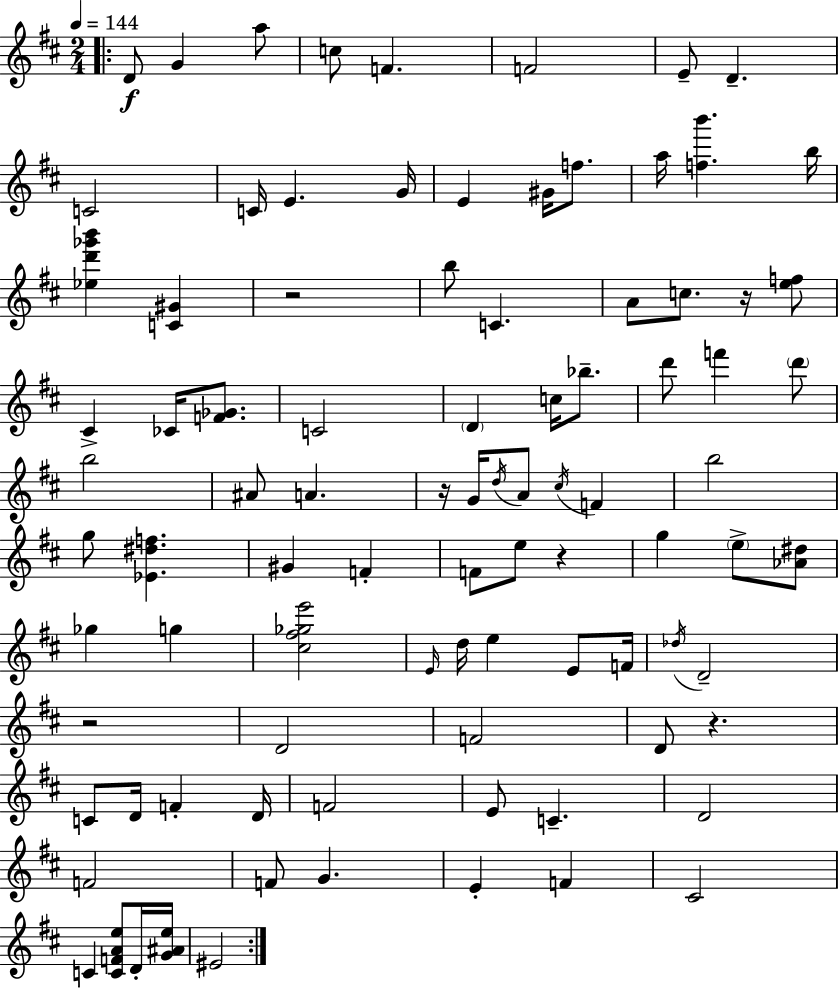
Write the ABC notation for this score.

X:1
T:
M:2/4
L:1/8
Q:1/4=144
K:D
|: !f!D G2 a | =c =F3 | =F4 | !tenuto!E !tenuto!D3 |
=C4 | =C/2 E3 G/2 | E2 ^G/2 =f3/2 | a/2 [=fb']3 b/2 |
[_ed'_g'b']2 [=C^G]2 | z4 | b =C3 | A =c3/2 z/2 [e=f] |
!accent!C2 _C/2 [=F_G]3/2 | =C4 | D2 =c/2 !tenuto!_b3/2 | d' =f'2 d' |
b4 | ^A =A3 | z/2 G/2 {/d/2} A {/c/2} =F2 | b4 |
g [_E^d=f]3 | ^G2 .=F2 | =F e z2 | g2 !accent!e [_A^d] |
_g2 =g2 | [cf_ge']4 | {E/2} d/2 e2 E =F/2 | {/_d/2} !tenuto!=D4 |
z4 | D4 | =F4 | D z3 |
=C D/2 .=F2 D/2 | =F4 | E !tenuto!=C3 | D4 |
=F4 | =F G3 | .E2 =F2 | C4 |
=C2 [=C=FAe] .D/2 [G^Ae]/2 | ^E4 :|